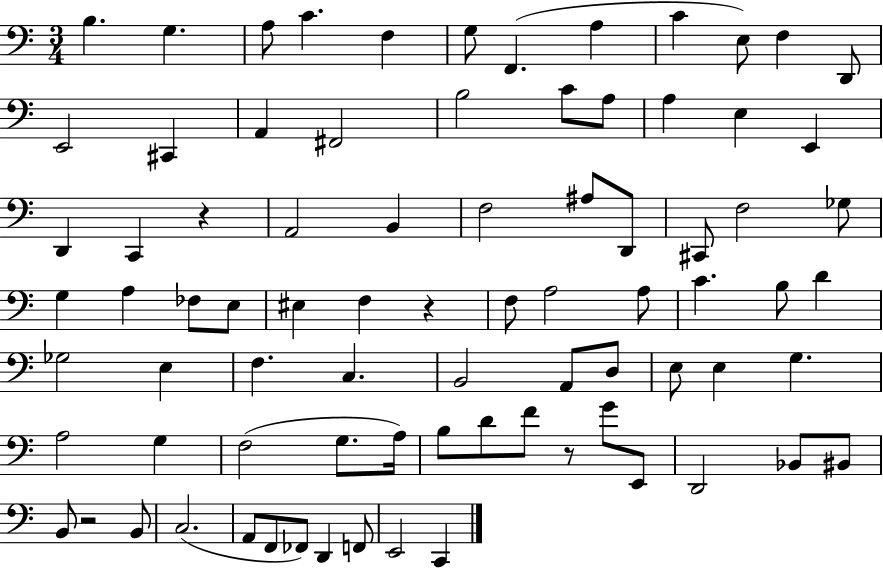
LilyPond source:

{
  \clef bass
  \numericTimeSignature
  \time 3/4
  \key c \major
  b4. g4. | a8 c'4. f4 | g8 f,4.( a4 | c'4 e8) f4 d,8 | \break e,2 cis,4 | a,4 fis,2 | b2 c'8 a8 | a4 e4 e,4 | \break d,4 c,4 r4 | a,2 b,4 | f2 ais8 d,8 | cis,8 f2 ges8 | \break g4 a4 fes8 e8 | eis4 f4 r4 | f8 a2 a8 | c'4. b8 d'4 | \break ges2 e4 | f4. c4. | b,2 a,8 d8 | e8 e4 g4. | \break a2 g4 | f2( g8. a16) | b8 d'8 f'8 r8 g'8 e,8 | d,2 bes,8 bis,8 | \break b,8 r2 b,8 | c2.( | a,8 f,8 fes,8) d,4 f,8 | e,2 c,4 | \break \bar "|."
}